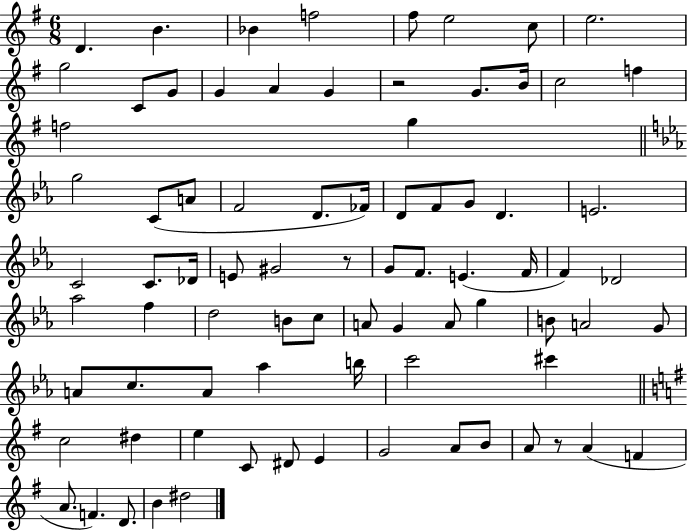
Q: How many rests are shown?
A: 3